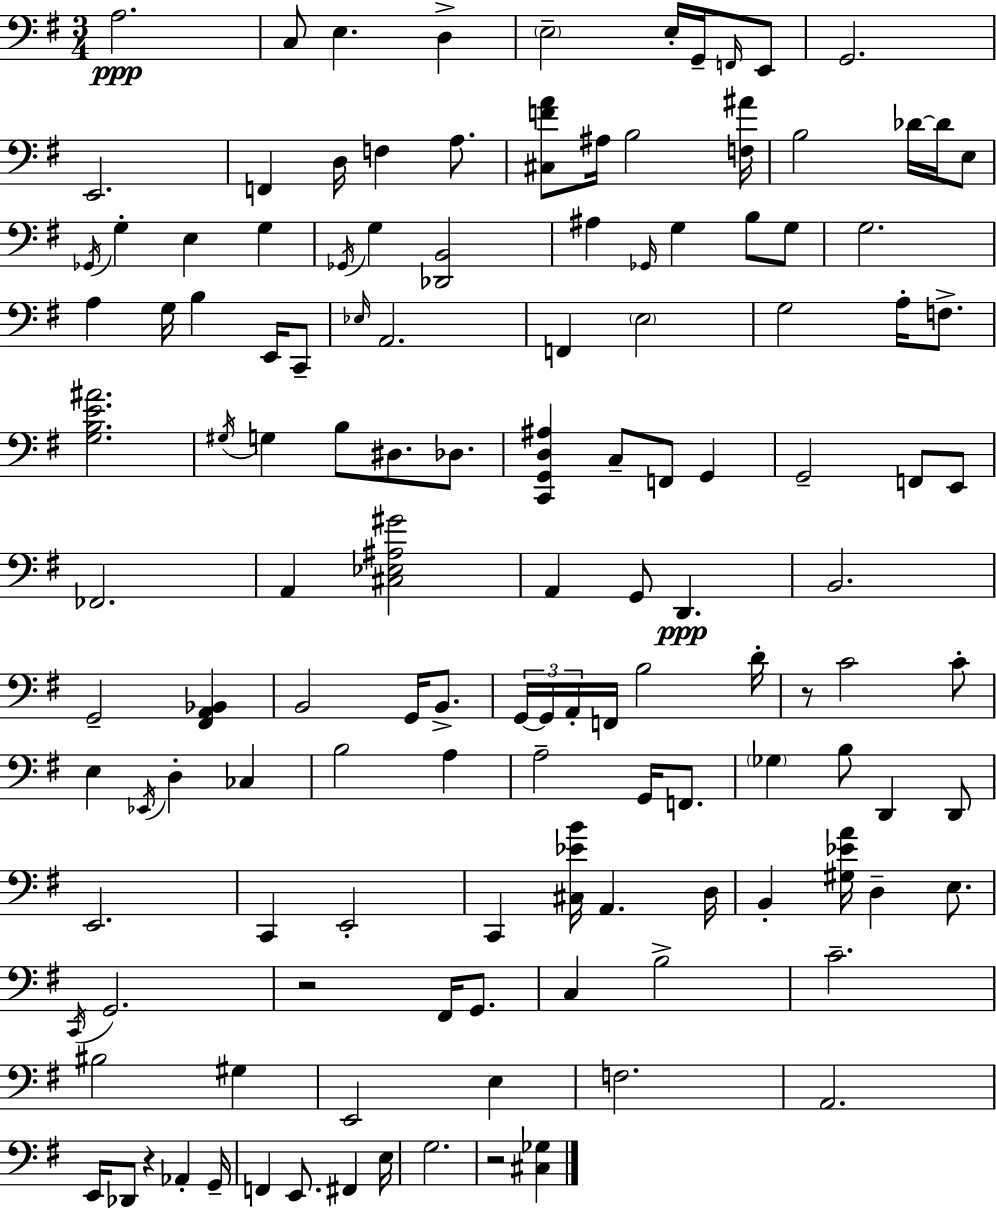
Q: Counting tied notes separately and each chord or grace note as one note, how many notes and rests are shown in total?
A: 132